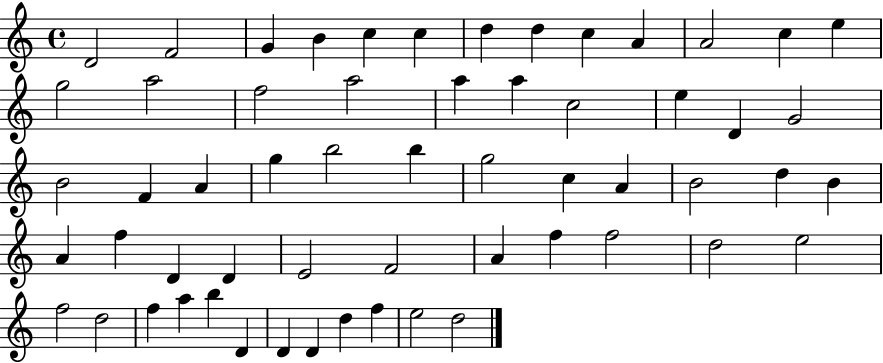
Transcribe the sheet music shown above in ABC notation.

X:1
T:
M:C
L:1/8
K:C
D4 F4 | G2 B2 c2 c2 | d2 d2 c2 A2 | A4 c2 e2 |
g4 a4 | f4 a4 | a2 a2 c4 | e2 D2 G4 |
B4 F2 A2 | g2 b4 b2 | g4 c2 A2 | B4 d2 B2 |
A2 f2 D2 D2 | E4 F4 | A2 f2 f4 | d4 e4 |
f4 d4 | f2 a2 b2 D2 | D2 D2 d2 f2 | e4 d4 |]